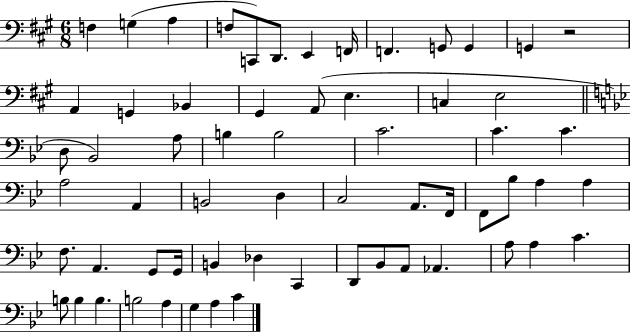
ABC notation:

X:1
T:
M:6/8
L:1/8
K:A clef=bass
=F,2 (=G,2 A,2 | =F, =C,,) D,,3/2 E,,2 =F,,/2 | =F,,3 =G,, =G,,2 | =G,,2 z4 |
A,,2 =G,,2 _B,,2 | G,,2 (A,, E,3 | =C,2 E,4 ||
K:Gm clef=bass
D, B,,4) A, | =B,2 =B,4 | C6 | C3 C3 |
A,4 A,,2 | =B,,4 D,2 | C,4 A,,3/2 F,,/2 | F,, B, A,2 A,2 |
F,3/2 A,,3 G,, G,,/2 | =B,,2 _D,2 C,,2 | D,, B,, A,, _A,,3 | A, A,2 C3 |
=B, =B,2 =B,3 | =B,4 A,2 | G,2 A,2 C2 |]